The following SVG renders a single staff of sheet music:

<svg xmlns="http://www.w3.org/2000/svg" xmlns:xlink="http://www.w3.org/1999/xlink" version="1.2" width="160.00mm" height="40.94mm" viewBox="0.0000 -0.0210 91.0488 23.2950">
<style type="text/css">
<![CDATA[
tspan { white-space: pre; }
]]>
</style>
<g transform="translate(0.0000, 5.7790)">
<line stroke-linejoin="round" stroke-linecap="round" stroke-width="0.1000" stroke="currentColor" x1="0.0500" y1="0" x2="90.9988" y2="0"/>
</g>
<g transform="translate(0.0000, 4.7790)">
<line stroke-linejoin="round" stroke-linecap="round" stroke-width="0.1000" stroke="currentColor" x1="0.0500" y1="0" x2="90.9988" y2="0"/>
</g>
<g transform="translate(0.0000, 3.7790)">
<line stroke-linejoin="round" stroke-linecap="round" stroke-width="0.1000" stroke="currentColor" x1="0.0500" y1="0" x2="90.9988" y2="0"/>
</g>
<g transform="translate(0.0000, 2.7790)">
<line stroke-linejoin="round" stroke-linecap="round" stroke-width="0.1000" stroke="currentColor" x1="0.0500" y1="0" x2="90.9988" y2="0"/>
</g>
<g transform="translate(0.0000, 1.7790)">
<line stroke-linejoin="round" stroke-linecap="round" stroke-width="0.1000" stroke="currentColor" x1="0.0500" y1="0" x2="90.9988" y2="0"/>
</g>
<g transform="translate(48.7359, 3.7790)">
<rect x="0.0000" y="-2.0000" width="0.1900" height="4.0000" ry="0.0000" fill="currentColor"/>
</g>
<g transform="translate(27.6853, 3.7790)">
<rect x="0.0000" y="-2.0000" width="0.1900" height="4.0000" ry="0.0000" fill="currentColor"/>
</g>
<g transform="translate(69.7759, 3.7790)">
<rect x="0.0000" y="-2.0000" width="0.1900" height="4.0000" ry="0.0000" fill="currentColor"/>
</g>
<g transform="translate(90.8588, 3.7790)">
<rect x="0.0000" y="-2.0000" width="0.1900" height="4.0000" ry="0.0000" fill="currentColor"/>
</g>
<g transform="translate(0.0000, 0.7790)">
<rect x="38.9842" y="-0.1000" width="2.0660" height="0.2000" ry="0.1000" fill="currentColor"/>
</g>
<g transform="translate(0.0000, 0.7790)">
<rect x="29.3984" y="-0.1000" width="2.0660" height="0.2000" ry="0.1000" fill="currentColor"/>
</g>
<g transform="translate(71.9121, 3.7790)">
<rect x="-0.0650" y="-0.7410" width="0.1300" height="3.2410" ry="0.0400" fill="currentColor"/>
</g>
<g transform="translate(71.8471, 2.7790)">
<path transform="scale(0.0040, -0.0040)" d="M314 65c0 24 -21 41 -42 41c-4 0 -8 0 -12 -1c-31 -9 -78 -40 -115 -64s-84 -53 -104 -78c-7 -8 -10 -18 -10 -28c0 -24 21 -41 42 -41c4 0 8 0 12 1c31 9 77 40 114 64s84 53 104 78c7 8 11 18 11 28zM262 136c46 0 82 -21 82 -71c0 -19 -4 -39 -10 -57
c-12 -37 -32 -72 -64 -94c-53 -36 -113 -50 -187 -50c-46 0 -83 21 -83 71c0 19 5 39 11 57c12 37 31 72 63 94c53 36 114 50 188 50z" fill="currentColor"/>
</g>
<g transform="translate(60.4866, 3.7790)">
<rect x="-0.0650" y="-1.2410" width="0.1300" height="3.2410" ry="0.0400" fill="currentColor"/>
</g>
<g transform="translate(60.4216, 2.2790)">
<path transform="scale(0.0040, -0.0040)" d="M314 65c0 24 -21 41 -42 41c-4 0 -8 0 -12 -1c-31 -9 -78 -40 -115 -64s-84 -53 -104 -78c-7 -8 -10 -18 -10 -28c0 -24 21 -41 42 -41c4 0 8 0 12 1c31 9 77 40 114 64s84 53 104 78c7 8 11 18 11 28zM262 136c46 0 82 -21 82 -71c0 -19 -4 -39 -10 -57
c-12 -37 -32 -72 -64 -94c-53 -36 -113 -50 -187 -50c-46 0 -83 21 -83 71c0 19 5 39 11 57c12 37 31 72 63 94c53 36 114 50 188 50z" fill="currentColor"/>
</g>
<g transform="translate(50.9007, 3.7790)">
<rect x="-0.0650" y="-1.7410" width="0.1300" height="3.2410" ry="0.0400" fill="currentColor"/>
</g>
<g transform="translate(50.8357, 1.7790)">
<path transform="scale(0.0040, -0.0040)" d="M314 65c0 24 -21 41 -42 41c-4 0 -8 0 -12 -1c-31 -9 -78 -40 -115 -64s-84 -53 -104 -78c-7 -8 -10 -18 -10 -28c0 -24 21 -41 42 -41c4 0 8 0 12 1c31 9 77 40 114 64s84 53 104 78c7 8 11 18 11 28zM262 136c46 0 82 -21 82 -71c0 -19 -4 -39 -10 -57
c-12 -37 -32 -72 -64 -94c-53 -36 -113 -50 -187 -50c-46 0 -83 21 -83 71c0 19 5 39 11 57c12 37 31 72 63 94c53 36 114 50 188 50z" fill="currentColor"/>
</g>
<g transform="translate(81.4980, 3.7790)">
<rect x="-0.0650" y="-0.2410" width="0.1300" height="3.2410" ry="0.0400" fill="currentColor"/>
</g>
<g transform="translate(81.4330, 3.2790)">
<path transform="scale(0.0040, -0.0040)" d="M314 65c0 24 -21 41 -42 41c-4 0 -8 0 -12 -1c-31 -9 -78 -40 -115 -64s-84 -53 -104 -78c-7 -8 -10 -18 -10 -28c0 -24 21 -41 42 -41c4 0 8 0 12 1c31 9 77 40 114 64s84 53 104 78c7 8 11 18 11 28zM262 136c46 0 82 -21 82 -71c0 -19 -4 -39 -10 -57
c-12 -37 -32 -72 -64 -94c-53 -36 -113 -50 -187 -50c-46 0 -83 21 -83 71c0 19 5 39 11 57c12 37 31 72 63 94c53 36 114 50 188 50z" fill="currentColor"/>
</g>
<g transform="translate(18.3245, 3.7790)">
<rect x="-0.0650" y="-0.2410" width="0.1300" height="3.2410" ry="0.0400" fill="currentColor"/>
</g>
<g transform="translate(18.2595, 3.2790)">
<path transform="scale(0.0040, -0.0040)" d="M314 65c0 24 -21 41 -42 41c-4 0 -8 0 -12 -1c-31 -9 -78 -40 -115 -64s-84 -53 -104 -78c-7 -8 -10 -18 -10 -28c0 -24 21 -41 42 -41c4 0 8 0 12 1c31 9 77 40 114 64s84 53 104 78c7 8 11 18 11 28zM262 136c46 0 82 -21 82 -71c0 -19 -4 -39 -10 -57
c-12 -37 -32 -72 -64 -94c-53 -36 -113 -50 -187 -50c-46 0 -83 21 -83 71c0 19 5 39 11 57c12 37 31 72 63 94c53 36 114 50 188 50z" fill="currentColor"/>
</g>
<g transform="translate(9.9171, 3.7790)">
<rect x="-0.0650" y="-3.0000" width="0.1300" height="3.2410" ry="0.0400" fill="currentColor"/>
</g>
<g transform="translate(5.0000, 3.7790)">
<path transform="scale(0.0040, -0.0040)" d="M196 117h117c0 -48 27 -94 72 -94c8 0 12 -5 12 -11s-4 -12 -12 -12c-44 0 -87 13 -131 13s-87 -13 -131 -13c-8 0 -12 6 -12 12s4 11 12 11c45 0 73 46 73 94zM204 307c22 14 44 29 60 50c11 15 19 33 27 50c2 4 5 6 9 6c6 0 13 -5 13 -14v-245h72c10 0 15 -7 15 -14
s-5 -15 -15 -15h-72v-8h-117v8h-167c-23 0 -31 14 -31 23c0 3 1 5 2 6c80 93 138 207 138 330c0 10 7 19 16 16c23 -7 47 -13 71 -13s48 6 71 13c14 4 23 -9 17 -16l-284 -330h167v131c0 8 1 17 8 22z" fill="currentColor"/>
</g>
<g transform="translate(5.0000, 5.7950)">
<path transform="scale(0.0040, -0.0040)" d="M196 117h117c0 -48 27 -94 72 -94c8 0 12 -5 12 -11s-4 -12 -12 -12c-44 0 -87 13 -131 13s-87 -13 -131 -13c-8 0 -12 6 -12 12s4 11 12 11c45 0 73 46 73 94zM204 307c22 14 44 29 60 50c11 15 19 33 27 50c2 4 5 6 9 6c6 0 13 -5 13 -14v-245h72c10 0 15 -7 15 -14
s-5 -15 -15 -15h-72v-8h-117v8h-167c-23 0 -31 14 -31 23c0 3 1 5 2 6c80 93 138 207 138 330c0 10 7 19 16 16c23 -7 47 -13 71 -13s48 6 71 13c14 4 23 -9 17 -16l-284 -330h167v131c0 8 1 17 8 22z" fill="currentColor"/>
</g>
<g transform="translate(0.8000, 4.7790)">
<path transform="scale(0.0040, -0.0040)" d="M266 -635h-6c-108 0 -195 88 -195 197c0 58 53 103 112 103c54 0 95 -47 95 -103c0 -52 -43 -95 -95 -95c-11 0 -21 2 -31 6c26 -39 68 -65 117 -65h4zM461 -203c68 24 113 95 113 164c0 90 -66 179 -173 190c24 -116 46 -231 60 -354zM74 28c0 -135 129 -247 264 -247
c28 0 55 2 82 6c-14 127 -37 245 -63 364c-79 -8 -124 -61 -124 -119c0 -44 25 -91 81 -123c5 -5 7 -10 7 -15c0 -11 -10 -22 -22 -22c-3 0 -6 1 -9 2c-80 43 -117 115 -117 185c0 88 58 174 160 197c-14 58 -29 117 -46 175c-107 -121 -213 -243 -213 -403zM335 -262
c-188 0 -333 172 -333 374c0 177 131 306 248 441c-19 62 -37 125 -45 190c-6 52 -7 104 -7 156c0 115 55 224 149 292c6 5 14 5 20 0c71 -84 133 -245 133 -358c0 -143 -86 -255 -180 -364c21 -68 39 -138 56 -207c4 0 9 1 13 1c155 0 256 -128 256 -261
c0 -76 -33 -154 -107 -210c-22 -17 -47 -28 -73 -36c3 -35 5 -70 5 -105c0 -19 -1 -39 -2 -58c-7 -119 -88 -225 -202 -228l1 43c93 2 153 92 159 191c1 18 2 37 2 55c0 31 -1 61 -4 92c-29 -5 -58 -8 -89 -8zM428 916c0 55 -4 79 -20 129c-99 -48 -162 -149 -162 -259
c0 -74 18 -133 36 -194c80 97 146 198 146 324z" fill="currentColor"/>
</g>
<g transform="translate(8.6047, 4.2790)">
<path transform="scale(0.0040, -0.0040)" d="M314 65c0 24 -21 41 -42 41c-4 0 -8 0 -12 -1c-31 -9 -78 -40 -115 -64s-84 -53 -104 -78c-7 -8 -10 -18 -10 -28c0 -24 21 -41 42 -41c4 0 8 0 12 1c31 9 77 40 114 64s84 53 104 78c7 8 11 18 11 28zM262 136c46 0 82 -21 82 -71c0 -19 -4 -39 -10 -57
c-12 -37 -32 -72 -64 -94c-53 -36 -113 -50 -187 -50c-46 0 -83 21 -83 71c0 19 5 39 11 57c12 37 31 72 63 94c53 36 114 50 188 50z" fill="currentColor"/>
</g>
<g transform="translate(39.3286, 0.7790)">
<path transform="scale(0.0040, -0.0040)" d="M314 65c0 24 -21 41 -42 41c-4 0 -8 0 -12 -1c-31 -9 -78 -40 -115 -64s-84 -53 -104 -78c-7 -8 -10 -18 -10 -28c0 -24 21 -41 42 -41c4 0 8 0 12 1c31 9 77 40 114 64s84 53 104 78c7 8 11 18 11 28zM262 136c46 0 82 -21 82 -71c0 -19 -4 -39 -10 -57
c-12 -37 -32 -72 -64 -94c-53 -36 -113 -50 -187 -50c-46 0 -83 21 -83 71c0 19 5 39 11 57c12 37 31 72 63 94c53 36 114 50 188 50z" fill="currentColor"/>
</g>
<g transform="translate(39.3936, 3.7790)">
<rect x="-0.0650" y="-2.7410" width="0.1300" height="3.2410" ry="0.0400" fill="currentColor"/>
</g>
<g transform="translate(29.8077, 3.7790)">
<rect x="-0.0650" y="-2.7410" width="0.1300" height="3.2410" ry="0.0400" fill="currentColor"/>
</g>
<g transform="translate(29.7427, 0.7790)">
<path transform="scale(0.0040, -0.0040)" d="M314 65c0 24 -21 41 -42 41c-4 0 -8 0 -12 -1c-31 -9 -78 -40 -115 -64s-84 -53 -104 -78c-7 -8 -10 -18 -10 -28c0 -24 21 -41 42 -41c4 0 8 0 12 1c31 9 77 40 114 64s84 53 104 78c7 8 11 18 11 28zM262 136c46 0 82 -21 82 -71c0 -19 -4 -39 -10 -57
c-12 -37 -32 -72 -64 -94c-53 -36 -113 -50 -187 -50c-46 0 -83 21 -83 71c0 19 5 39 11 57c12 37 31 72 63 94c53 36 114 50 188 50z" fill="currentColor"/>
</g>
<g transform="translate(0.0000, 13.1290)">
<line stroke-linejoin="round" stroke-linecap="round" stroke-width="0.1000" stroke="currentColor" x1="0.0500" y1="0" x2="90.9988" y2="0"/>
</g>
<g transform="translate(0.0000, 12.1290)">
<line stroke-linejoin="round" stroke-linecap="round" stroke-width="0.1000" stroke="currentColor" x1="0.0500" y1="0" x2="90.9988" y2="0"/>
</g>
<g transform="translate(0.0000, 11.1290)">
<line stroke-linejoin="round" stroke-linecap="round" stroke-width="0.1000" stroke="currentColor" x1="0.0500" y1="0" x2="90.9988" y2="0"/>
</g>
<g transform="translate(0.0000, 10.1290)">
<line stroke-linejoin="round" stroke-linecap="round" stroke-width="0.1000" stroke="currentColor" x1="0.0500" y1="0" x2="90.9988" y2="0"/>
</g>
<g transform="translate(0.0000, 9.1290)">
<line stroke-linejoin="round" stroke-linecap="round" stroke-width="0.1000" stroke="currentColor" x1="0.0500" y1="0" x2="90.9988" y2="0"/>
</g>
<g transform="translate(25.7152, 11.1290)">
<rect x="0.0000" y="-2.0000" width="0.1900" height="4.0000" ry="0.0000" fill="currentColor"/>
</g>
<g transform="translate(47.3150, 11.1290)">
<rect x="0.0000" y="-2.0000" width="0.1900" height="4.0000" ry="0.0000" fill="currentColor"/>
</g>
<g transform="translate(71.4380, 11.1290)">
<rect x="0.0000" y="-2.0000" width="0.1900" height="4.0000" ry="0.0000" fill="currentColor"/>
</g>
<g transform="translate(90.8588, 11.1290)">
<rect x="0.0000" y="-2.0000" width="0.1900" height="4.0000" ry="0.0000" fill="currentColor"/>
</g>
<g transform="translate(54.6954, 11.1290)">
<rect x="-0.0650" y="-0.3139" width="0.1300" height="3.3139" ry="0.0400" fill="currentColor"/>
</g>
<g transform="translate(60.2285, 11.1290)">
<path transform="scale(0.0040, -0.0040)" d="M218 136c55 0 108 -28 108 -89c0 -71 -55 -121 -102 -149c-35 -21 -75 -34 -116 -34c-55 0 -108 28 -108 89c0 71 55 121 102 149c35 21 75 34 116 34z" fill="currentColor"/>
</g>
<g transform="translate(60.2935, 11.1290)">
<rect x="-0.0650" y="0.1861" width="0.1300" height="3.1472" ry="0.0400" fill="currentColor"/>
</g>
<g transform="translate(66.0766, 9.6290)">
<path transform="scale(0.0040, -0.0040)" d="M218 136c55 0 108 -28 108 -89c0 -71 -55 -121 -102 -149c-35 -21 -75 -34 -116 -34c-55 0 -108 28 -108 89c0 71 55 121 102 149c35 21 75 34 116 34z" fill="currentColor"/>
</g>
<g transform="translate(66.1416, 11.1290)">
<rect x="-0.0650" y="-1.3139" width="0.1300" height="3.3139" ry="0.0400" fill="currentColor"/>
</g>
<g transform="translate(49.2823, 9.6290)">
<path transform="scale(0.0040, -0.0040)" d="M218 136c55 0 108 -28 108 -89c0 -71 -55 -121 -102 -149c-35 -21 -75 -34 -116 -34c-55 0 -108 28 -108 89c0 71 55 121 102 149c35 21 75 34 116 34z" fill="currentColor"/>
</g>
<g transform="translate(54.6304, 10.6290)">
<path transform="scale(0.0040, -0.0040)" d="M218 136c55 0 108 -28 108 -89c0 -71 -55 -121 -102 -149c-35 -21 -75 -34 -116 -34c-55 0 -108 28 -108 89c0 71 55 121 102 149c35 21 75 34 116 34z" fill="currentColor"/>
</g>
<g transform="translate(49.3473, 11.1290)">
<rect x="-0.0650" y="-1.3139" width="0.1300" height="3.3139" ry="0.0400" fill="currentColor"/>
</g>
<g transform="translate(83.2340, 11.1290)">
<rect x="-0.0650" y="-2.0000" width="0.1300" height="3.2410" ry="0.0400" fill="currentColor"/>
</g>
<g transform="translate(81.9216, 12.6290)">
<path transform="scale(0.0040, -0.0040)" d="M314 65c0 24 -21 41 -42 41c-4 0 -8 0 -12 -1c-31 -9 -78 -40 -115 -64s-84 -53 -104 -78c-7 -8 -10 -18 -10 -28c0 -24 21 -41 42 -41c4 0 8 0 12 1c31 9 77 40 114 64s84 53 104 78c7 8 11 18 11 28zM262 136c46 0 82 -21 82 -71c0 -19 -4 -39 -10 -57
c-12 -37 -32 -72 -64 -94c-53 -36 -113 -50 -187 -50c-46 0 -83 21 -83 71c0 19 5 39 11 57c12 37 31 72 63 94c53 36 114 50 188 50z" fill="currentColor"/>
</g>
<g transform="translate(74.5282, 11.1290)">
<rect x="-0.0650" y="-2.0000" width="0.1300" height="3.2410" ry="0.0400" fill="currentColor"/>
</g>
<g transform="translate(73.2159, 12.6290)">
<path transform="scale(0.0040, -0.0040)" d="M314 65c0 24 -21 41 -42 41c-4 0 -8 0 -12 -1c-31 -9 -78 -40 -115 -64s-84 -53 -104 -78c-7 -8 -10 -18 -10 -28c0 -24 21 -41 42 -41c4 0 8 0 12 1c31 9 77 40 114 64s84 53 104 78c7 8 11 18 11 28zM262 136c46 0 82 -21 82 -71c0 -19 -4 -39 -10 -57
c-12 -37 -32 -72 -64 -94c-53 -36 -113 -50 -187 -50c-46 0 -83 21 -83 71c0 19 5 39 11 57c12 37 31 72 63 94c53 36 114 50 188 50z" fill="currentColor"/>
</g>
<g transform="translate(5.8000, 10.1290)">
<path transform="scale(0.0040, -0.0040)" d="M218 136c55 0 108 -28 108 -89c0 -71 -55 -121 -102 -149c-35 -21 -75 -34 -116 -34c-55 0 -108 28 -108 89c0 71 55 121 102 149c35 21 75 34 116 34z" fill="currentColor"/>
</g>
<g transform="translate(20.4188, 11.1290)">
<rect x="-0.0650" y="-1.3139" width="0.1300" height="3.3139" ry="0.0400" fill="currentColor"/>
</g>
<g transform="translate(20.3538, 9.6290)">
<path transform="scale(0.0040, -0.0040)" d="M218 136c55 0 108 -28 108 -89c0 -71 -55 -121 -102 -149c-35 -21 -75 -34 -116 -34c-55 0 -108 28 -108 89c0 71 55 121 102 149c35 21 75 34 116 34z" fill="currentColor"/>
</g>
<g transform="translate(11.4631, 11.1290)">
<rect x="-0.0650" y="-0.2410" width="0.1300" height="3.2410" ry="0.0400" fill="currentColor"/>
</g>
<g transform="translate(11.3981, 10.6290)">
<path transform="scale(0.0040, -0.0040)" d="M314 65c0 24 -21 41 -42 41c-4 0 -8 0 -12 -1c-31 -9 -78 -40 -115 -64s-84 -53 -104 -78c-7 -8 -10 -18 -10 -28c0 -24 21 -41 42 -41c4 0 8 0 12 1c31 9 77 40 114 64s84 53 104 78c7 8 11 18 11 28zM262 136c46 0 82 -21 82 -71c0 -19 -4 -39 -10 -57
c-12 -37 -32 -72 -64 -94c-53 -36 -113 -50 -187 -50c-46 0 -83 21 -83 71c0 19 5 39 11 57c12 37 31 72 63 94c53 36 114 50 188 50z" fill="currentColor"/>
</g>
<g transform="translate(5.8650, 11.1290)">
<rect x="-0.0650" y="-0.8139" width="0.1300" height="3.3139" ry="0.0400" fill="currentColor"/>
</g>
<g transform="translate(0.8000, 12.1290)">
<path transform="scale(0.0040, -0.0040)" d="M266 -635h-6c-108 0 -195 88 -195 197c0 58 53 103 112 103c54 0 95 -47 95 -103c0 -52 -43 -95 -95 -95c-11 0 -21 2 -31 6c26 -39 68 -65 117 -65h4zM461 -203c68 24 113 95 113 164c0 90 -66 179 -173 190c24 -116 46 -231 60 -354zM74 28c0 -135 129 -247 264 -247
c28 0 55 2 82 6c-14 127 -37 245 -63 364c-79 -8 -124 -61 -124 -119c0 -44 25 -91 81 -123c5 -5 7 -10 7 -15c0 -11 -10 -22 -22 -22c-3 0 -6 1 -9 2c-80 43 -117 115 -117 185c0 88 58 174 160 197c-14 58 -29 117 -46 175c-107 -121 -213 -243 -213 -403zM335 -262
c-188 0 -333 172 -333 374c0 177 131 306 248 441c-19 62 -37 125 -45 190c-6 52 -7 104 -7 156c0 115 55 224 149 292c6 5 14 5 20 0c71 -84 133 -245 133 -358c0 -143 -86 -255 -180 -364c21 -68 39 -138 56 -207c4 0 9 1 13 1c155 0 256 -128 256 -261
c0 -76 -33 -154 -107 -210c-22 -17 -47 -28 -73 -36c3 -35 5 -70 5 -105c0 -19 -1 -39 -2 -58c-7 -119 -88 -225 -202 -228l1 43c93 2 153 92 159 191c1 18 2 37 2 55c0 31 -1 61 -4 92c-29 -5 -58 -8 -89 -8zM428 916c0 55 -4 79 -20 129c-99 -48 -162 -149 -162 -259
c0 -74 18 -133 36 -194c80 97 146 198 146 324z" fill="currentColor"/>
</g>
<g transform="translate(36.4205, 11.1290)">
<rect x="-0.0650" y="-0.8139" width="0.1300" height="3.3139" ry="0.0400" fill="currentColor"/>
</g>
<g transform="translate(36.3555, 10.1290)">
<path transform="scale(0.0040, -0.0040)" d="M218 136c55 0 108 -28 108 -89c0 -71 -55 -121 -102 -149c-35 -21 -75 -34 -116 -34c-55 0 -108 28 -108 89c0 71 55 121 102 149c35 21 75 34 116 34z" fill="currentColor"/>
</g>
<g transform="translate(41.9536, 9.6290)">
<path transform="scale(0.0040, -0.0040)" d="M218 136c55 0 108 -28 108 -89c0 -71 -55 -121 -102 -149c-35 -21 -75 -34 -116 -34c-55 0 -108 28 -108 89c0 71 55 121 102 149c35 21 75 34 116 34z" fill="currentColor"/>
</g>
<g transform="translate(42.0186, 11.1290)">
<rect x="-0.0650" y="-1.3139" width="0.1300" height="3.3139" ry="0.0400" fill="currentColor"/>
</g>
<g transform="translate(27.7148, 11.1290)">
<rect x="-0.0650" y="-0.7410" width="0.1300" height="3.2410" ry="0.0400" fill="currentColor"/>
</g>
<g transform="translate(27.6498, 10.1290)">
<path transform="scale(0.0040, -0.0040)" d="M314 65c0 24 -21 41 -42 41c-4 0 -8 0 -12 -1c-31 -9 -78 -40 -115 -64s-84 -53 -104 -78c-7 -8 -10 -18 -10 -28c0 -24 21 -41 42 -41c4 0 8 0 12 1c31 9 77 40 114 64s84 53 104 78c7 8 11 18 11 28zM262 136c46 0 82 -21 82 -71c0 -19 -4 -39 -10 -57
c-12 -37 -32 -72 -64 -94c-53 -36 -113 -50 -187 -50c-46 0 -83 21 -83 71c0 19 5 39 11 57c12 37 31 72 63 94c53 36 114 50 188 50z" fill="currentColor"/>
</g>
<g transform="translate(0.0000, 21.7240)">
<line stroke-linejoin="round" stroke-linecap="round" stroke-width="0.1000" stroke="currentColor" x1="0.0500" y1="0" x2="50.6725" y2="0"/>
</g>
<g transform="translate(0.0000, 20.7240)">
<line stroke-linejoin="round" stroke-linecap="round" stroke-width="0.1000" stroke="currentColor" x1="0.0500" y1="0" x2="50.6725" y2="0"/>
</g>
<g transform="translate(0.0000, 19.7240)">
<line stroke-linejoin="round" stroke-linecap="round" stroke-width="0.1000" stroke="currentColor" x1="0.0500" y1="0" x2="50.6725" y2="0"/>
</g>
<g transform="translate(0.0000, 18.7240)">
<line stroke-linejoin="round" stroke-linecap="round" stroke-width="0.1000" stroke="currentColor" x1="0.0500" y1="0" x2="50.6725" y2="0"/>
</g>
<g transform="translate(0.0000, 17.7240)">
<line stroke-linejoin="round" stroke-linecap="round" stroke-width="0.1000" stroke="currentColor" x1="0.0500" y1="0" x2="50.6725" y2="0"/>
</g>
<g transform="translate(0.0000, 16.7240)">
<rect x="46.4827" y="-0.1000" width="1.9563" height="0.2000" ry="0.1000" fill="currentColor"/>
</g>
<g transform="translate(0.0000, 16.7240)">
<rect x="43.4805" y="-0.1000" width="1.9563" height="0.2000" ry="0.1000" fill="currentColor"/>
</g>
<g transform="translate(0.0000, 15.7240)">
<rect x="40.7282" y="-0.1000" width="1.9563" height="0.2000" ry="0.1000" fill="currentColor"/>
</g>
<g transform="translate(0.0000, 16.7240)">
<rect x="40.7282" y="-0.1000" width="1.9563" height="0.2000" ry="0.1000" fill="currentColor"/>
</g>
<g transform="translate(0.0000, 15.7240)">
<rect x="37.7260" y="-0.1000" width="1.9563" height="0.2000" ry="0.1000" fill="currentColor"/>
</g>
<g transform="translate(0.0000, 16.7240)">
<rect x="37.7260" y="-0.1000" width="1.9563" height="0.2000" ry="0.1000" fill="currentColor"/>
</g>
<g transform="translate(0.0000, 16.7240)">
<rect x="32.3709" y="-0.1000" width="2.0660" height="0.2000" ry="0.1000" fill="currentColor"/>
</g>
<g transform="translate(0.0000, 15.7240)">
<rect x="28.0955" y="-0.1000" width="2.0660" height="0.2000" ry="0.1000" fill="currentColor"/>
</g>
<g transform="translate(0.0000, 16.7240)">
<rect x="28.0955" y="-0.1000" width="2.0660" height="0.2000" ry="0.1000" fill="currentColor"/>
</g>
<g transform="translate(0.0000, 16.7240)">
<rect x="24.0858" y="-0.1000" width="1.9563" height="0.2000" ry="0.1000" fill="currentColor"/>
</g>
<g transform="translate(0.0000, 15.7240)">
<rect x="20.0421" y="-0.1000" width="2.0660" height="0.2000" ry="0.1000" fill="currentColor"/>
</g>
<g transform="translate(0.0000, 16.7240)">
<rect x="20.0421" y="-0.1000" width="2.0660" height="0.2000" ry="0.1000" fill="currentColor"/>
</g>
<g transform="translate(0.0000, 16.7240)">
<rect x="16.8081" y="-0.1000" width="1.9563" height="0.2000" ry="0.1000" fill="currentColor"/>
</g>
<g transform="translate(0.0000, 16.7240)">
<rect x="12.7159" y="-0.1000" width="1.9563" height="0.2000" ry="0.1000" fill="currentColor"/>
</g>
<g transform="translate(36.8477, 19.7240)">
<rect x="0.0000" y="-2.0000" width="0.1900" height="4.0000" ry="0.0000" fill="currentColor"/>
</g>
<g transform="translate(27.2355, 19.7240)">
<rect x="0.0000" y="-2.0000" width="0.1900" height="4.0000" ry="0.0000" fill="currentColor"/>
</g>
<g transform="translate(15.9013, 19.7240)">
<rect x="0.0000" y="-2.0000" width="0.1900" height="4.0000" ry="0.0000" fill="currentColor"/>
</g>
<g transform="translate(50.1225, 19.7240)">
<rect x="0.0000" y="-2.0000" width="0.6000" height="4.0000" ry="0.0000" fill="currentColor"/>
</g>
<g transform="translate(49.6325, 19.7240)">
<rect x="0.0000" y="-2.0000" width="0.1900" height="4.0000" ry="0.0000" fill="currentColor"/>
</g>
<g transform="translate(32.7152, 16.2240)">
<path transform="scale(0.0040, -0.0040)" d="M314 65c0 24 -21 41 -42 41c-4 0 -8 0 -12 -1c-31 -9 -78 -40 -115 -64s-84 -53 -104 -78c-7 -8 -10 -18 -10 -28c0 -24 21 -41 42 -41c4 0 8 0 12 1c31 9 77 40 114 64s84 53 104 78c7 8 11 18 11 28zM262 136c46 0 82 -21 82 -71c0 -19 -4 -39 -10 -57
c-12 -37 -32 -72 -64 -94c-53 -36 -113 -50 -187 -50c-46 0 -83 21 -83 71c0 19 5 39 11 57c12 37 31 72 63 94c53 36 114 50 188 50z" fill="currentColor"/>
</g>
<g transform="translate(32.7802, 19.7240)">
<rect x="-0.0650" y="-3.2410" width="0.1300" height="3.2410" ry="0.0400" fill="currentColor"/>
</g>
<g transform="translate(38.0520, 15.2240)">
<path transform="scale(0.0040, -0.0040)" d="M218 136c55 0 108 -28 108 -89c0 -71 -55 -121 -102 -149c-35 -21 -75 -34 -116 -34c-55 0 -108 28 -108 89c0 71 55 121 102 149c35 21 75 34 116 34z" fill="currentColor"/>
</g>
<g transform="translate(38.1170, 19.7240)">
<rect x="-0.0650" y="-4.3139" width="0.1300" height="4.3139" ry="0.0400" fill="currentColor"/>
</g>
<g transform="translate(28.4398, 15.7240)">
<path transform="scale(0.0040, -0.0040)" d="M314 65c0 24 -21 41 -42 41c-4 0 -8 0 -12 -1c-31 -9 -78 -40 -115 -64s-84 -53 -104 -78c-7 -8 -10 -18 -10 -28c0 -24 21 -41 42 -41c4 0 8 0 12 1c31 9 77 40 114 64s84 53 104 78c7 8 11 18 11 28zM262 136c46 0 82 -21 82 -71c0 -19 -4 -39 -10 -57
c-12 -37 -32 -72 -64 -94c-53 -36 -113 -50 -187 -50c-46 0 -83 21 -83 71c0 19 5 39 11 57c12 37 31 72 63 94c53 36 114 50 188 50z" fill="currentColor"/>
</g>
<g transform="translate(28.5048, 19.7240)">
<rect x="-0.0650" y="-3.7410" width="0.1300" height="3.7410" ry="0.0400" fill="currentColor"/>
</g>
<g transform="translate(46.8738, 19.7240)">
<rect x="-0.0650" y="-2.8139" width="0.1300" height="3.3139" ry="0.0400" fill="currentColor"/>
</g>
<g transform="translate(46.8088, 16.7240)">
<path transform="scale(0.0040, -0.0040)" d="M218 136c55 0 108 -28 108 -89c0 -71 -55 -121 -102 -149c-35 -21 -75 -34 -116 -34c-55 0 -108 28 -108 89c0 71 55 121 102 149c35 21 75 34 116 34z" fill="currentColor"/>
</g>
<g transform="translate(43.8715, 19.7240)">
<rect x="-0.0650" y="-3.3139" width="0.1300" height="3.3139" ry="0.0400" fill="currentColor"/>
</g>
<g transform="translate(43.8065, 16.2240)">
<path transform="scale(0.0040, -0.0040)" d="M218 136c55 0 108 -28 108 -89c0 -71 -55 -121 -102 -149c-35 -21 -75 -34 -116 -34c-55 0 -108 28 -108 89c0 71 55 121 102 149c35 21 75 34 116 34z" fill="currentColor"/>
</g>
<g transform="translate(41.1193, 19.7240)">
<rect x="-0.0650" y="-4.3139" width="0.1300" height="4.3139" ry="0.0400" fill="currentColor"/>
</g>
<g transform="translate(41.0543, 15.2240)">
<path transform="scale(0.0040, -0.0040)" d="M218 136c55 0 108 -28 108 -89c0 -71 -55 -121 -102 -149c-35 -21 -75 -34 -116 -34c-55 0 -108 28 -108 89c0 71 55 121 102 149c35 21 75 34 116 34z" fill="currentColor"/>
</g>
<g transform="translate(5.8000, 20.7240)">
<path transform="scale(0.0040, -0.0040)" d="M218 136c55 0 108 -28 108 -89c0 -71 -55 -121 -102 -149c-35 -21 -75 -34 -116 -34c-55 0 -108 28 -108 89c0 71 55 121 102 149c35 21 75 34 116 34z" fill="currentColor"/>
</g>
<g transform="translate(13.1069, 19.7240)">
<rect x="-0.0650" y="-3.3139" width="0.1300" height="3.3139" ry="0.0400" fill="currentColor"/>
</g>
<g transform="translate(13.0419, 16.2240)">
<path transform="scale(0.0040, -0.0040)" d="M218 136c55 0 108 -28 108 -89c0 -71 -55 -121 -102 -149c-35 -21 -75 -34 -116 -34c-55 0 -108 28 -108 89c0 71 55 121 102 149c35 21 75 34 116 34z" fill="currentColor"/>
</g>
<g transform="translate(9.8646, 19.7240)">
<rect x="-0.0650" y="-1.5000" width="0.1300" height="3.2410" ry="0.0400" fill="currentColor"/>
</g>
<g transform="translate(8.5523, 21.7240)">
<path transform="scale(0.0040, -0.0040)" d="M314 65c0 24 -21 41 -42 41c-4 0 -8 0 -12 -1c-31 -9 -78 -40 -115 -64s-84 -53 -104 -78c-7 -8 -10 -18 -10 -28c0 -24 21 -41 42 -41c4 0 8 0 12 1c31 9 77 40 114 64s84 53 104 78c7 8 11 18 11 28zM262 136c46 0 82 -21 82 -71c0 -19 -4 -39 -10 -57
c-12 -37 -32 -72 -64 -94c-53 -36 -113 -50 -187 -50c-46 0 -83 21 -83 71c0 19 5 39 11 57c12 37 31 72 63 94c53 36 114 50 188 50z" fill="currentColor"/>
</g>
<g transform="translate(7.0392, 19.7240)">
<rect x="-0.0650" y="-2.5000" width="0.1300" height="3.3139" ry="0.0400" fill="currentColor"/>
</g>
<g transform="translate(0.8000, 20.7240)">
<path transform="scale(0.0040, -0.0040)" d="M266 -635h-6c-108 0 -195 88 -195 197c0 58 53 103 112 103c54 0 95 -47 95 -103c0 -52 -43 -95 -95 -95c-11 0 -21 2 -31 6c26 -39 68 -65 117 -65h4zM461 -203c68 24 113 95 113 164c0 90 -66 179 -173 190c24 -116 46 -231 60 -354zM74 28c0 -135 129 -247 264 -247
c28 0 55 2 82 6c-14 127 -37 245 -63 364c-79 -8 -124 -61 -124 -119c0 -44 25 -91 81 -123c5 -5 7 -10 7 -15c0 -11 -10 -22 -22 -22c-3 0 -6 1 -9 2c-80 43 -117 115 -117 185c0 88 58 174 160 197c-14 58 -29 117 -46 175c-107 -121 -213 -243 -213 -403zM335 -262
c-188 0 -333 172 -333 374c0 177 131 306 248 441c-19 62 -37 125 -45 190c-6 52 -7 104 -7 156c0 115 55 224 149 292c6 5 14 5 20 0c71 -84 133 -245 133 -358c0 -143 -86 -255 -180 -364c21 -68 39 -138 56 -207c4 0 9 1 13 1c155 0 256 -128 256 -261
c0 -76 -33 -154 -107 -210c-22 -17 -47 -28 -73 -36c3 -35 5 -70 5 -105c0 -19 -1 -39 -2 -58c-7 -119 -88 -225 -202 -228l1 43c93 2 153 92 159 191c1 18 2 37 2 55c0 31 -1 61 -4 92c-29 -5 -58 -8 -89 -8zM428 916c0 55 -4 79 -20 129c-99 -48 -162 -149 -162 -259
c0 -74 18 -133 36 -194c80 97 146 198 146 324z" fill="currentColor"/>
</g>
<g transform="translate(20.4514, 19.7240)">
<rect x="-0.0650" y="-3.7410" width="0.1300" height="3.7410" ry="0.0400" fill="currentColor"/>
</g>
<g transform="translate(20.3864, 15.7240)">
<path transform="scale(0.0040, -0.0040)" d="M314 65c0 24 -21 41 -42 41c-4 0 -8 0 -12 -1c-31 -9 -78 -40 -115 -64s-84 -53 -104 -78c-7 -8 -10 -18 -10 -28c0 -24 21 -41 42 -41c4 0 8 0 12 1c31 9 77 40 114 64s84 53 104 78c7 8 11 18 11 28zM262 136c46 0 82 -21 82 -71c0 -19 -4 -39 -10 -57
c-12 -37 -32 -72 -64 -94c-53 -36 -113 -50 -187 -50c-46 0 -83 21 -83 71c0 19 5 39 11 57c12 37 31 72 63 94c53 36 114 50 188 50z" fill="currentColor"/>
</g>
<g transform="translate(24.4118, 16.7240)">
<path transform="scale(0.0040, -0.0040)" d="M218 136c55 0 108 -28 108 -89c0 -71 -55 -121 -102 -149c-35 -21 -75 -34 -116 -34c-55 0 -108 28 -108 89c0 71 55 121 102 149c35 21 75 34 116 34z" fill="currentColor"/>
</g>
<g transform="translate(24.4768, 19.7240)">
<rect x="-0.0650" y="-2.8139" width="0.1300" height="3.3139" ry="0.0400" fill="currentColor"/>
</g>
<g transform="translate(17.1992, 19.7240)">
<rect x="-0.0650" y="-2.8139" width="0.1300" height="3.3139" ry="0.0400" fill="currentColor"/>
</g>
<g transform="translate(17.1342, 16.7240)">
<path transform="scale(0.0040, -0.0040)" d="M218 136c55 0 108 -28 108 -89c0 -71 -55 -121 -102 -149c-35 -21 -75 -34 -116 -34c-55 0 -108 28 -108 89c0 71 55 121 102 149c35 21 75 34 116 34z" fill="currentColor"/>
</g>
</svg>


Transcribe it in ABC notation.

X:1
T:
M:4/4
L:1/8
K:C
A4 c4 | a4 a4 | f4 e4 | d4 c4 |
d2 c4 e2 | d4 d2 e2 | e2 c2 B2 e2 | F4 F4 |
G2 E4 b2 | a2 c'4 a2 | c'4 b4 | d'2 d'2 b2 a2 |]